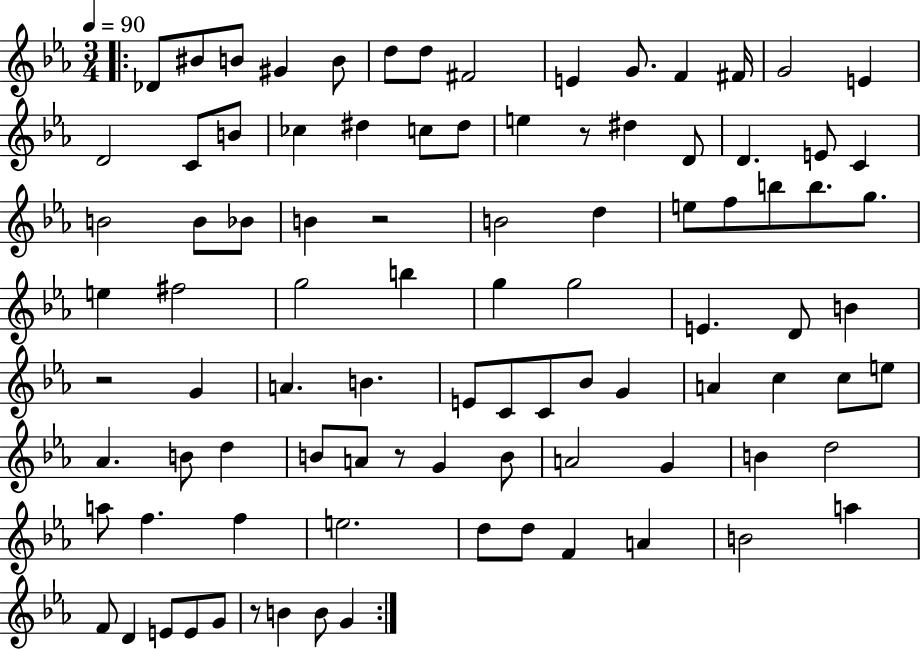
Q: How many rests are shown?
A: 5